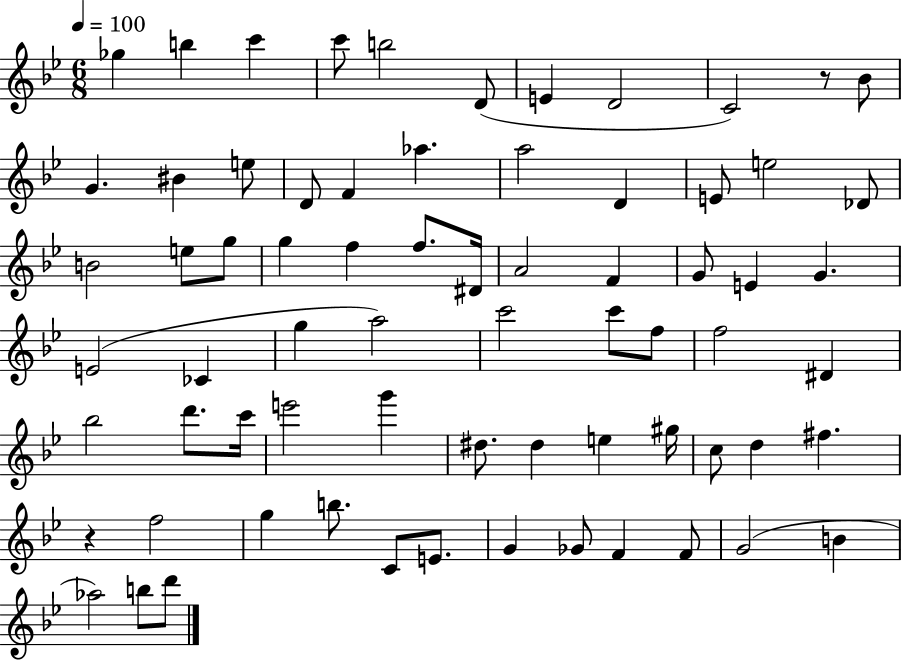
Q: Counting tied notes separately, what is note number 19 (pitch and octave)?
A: E4